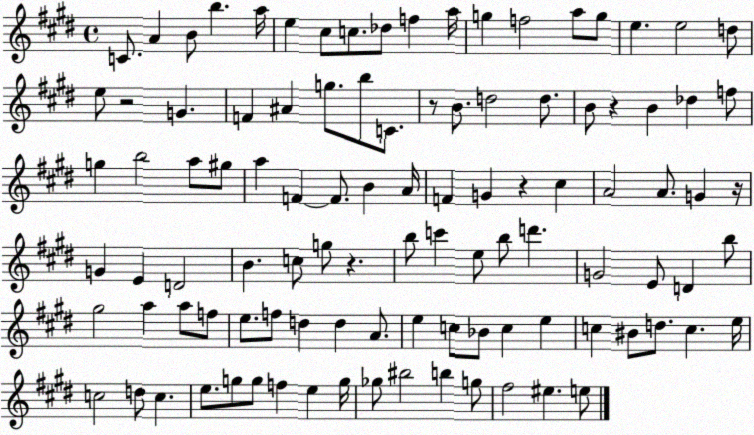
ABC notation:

X:1
T:
M:C
L:1/8
K:E
=C3/2 A2 B b3 a/2 | e2 c =c3/2 _d =f2 a/2 | =g2 =f4 a =g | e3 e4 =d |
e z4 =G3 | =F2 ^A2 =g3/2 b =C3/2 | z B3/2 =d4 =d3/2 | B z2 B2 _d2 =f |
=g2 b4 a ^g | a2 =F2- =F3/2 B2 A/2 | =F2 =G2 z2 c2 | A4 A3/2 =G2 z/2 |
=G2 E2 =D4 | B3 =c =g z3 | b =c'2 e b =d'3 | =G4 E =D2 b |
g4 a2 a =f | e3/2 =f =d2 =d2 A3/2 | e2 =c _B =c2 e2 | =c2 ^B =d3/2 =c3 e/2 |
=c4 =d =c3 | e3/2 =g =g =f2 e2 =g/2 | _g ^b4 =b2 =g | f4 ^e3 =e |]